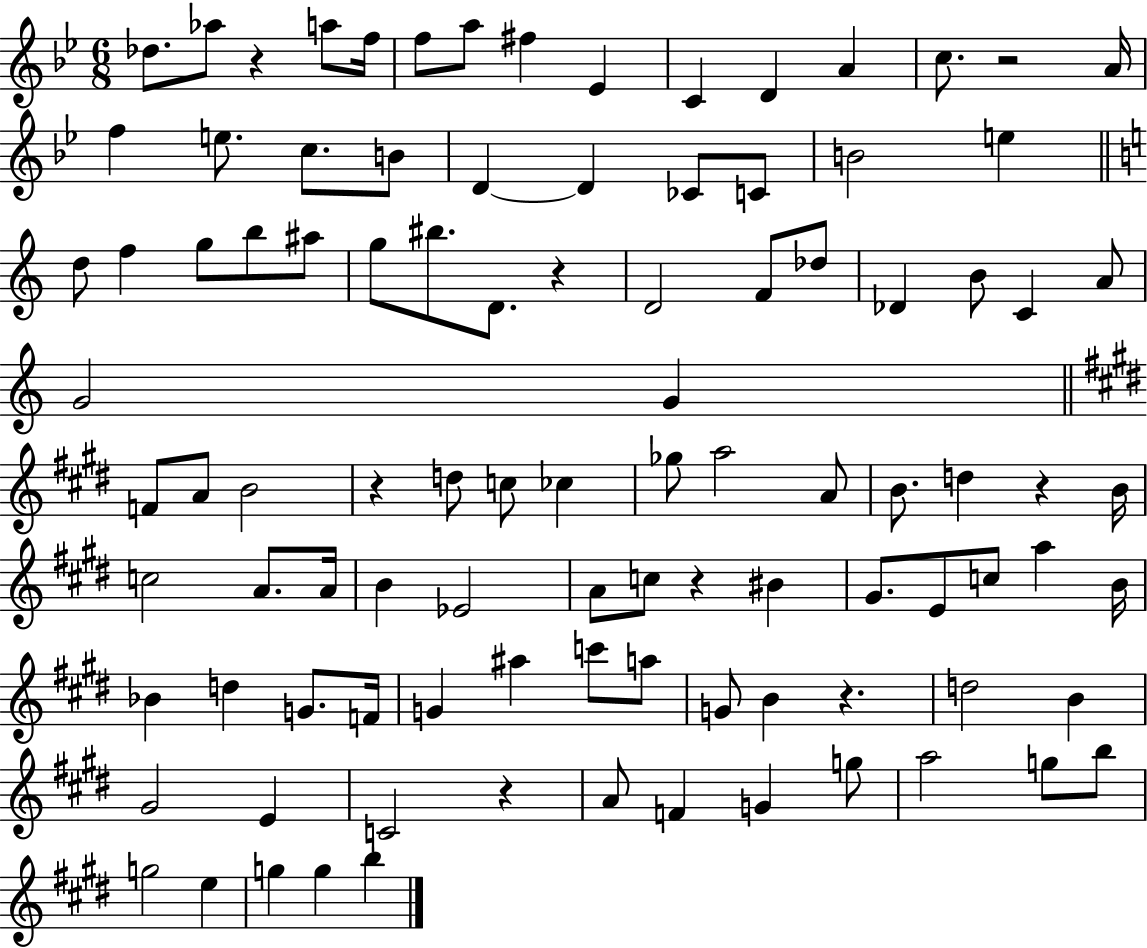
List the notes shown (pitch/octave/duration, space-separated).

Db5/e. Ab5/e R/q A5/e F5/s F5/e A5/e F#5/q Eb4/q C4/q D4/q A4/q C5/e. R/h A4/s F5/q E5/e. C5/e. B4/e D4/q D4/q Cb4/e C4/e B4/h E5/q D5/e F5/q G5/e B5/e A#5/e G5/e B#5/e. D4/e. R/q D4/h F4/e Db5/e Db4/q B4/e C4/q A4/e G4/h G4/q F4/e A4/e B4/h R/q D5/e C5/e Cb5/q Gb5/e A5/h A4/e B4/e. D5/q R/q B4/s C5/h A4/e. A4/s B4/q Eb4/h A4/e C5/e R/q B#4/q G#4/e. E4/e C5/e A5/q B4/s Bb4/q D5/q G4/e. F4/s G4/q A#5/q C6/e A5/e G4/e B4/q R/q. D5/h B4/q G#4/h E4/q C4/h R/q A4/e F4/q G4/q G5/e A5/h G5/e B5/e G5/h E5/q G5/q G5/q B5/q